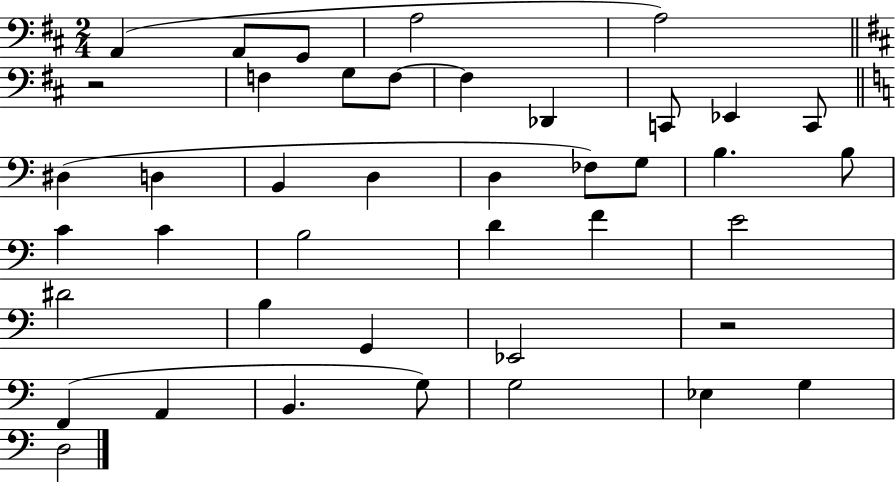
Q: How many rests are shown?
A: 2